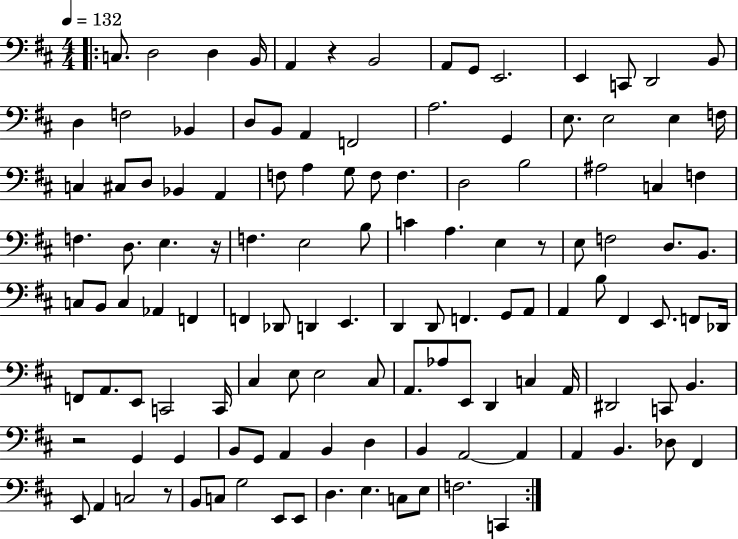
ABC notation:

X:1
T:
M:4/4
L:1/8
Q:1/4=132
K:D clef=bass
|: =C,3/2 D,4 D,2 B,,/2 | A,,2 z2 B,,4 | A,, G,, E,,6 | E,,2 =C,, D,,4 B,, |
D,2 =F,4 _B,,2 | D, B,, A,,2 =F,,4 | A,6 G,,2 | E,3/2 E,4 E,2 =F,/2 |
=C,2 ^C, D, _B,,2 A,,2 | =F, A,2 G, =F, =F,3 | D,4 B,4 | ^A,4 =C,2 =F,2 |
=F,3 D,3/2 E,3 z/2 | =F,3 E,4 B, | =C2 A,3 E,2 z | E, =F,4 D,3/2 B,,3/2 |
=C, B,, =C,2 _A,,2 =F,,2 | =F,,2 _D,, =D,,2 E,,3 | D,,2 D,, =F,,3 G,, A,, | A,,2 B, F,,2 E,,3/2 =F,, _D,,/2 |
=F,, A,,3/2 E,, =C,,4 =C,,/2 | C,2 E, E,4 C, | A,,3/2 _A, E,, D,,2 =C,2 =A,,/2 | ^D,,4 =C,, B,,3 |
z4 G,,2 G,,2 | B,, G,, A,,2 B,,2 D,2 | B,,2 A,,4- A,,2 | A,,2 B,,3 _D, F,,2 |
E,, A,,2 =C,4 z | B,, =C, G,4 E,, E,, | D,3 E,3 =C, E, | =F,6 =C,,2 :|